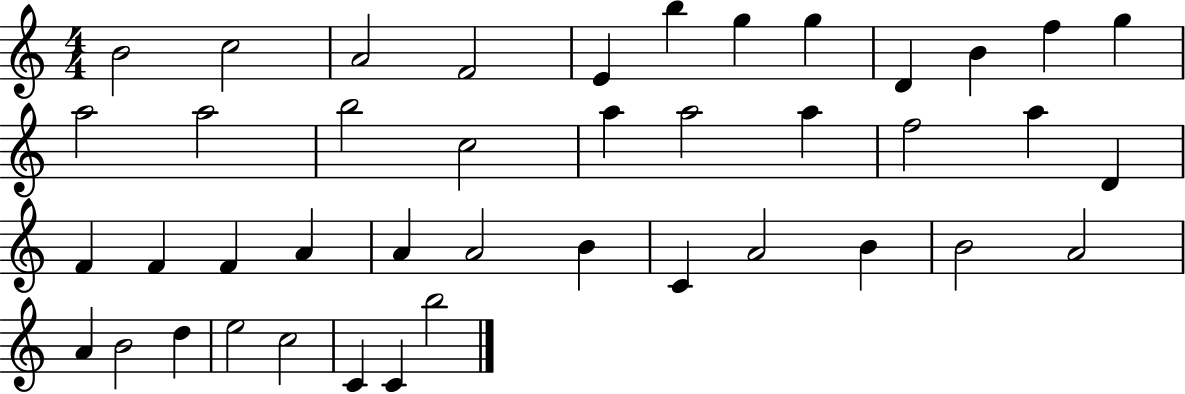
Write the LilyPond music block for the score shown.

{
  \clef treble
  \numericTimeSignature
  \time 4/4
  \key c \major
  b'2 c''2 | a'2 f'2 | e'4 b''4 g''4 g''4 | d'4 b'4 f''4 g''4 | \break a''2 a''2 | b''2 c''2 | a''4 a''2 a''4 | f''2 a''4 d'4 | \break f'4 f'4 f'4 a'4 | a'4 a'2 b'4 | c'4 a'2 b'4 | b'2 a'2 | \break a'4 b'2 d''4 | e''2 c''2 | c'4 c'4 b''2 | \bar "|."
}